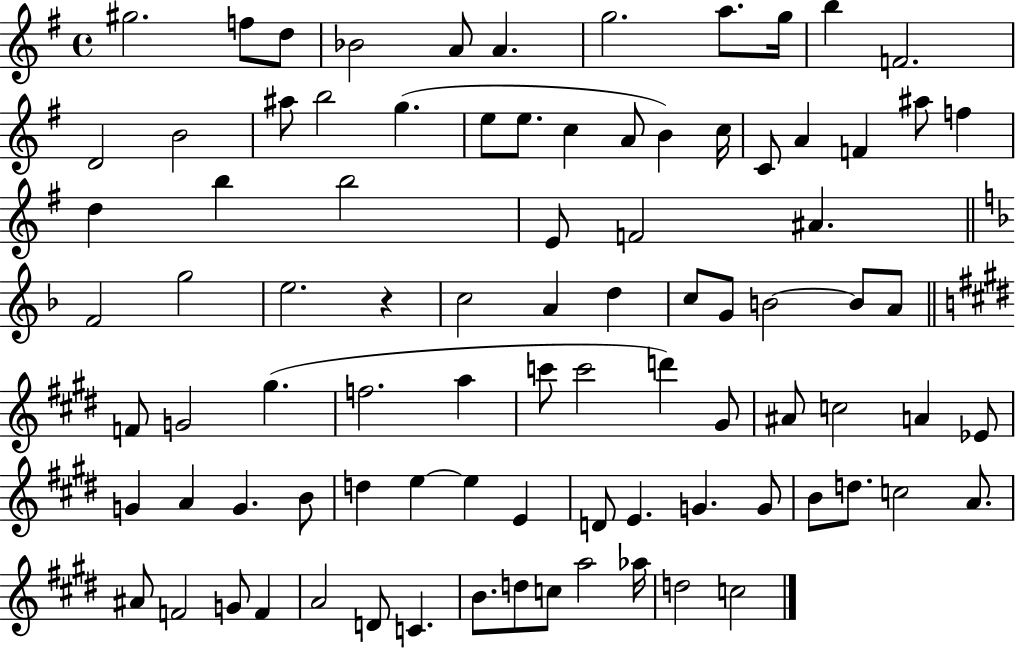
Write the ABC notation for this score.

X:1
T:
M:C
L:1/8
K:G
^g6 =f d | _B4 A A3 | g6 a3/2 g/2 | b2 =F6 |
D4 B4 | ^a b4 (g3 | e e3/2 c2 A B2) c/2 | C A2 =F2 ^a =f2 |
d2 b2 b4 | E =F4 ^A3 ||
K:Dm
F4 g4 | e6 z2 | c4 A2 d2 | c G =B4- =B A ||
K:E
=F =G4 (^g3 | =f6 a2 | =c' =c'4 =d'2) G | ^A =c4 =A2 _E |
=G2 A2 =G3 B | =d2 e2- e2 E2 | =D E3 =G3 =G | B =d3/2 =c4 A3/2 |
^A =F4 =G =F2 | A4 =D =C3 | B3/2 =d =c a4 _a/2 | =d4 =c4 |]